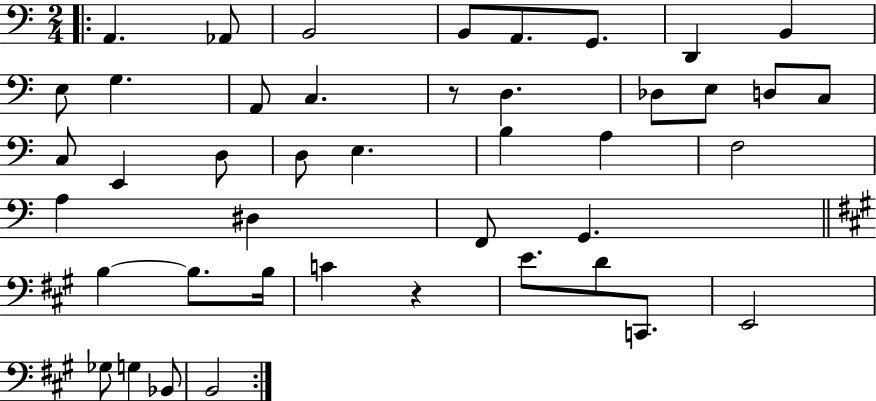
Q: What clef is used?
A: bass